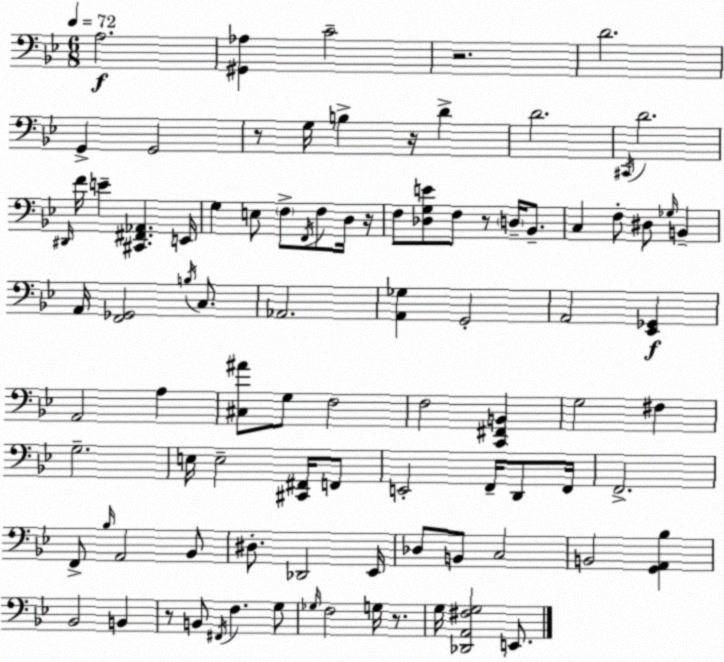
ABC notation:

X:1
T:
M:6/8
L:1/8
Q:1/4=72
K:Gm clef=bass
!f!A,6 | [^G,,_A,]2 !tenuto!C4 | z6 | D6 |
!accent!G,,2 G,,4 | z G,/2 !accent!=B,2 z/2 !accent!D2 | D6 | {/^C,,/2} D6 |
{^D,,/2} F/2 !tenuto!=E2 [^C,,^F,,_A,,]3 =E,,/2 | G,2 =E, !accent!F, {/F,,/2} F, D,/2 z/2 | F, [_D,G,=E] F, z !tenuto!=D,/2 !tenuto!B,,3/2 | C,2 .F, ^D, {_G,/2} !tenuto!=B,,2 |
A,,/2 [F,,_G,,]4 {/=B,/2} C,3/2 | _A,,6 | [A,,_G,]2 .=G,,4 | A,,4 !f![E,,_G,,]2 |
A,,4 A,2 | [^C,^A] G, F,4 | F,4 [C,,^F,,=B,,]2 | G,4 ^F,2 |
!tenuto!G,6 | =E,/2 !tenuto!=E,4 [^C,,^F,,]/2 =F,, | .=E,,4 !tenuto!F,,/2 D,, F,,/2 | !accent!F,,6 |
!accent!F,, {B,/2} A,,4 B,, | .^D,3/2 _D,,4 E,,/2 | _D, =B,, C,4 | =B,,4 [G,,A,,_B,]2 |
B,,4 =B,,2 | z =B,, {/^F,,/2} =F,3 G, | {_G,/2} F,4 =G,/2 z3/2 | G,/2 [_D,,A,,^F,G,]4 =E,,3/2 |]